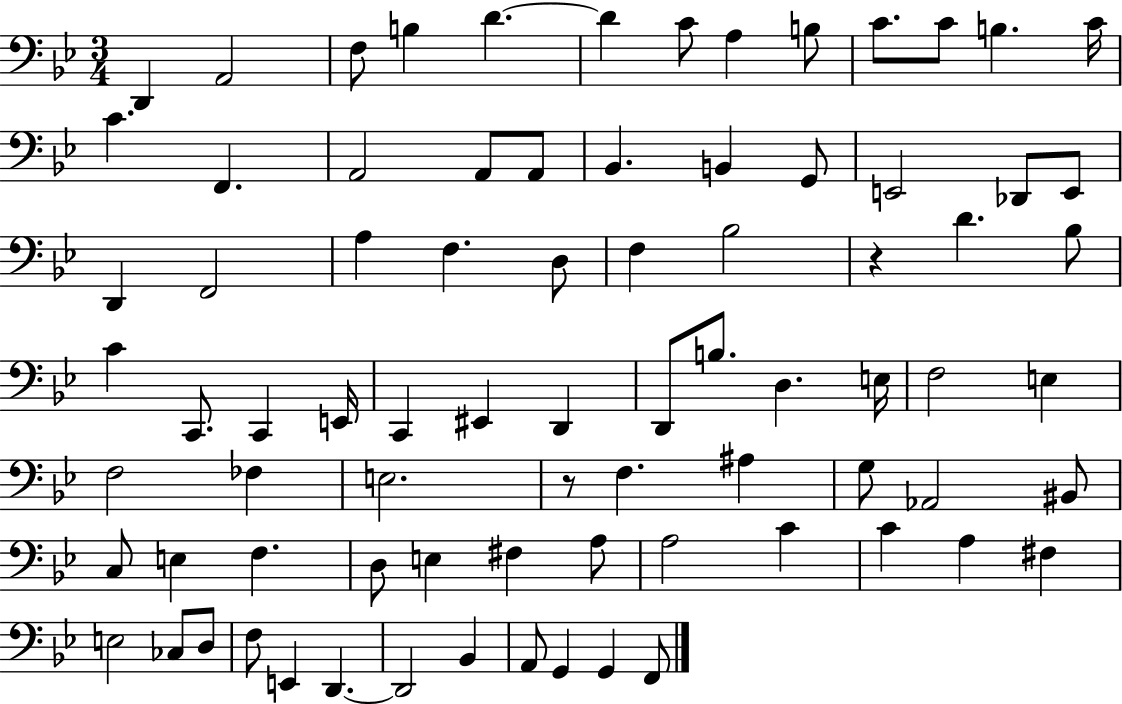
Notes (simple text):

D2/q A2/h F3/e B3/q D4/q. D4/q C4/e A3/q B3/e C4/e. C4/e B3/q. C4/s C4/q. F2/q. A2/h A2/e A2/e Bb2/q. B2/q G2/e E2/h Db2/e E2/e D2/q F2/h A3/q F3/q. D3/e F3/q Bb3/h R/q D4/q. Bb3/e C4/q C2/e. C2/q E2/s C2/q E#2/q D2/q D2/e B3/e. D3/q. E3/s F3/h E3/q F3/h Fb3/q E3/h. R/e F3/q. A#3/q G3/e Ab2/h B#2/e C3/e E3/q F3/q. D3/e E3/q F#3/q A3/e A3/h C4/q C4/q A3/q F#3/q E3/h Cb3/e D3/e F3/e E2/q D2/q. D2/h Bb2/q A2/e G2/q G2/q F2/e